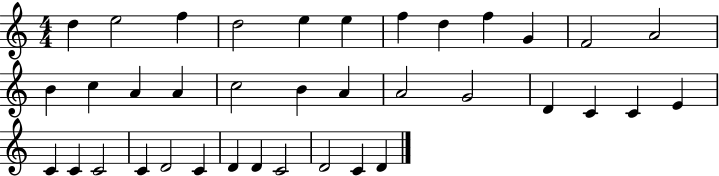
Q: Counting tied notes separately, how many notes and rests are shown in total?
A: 37